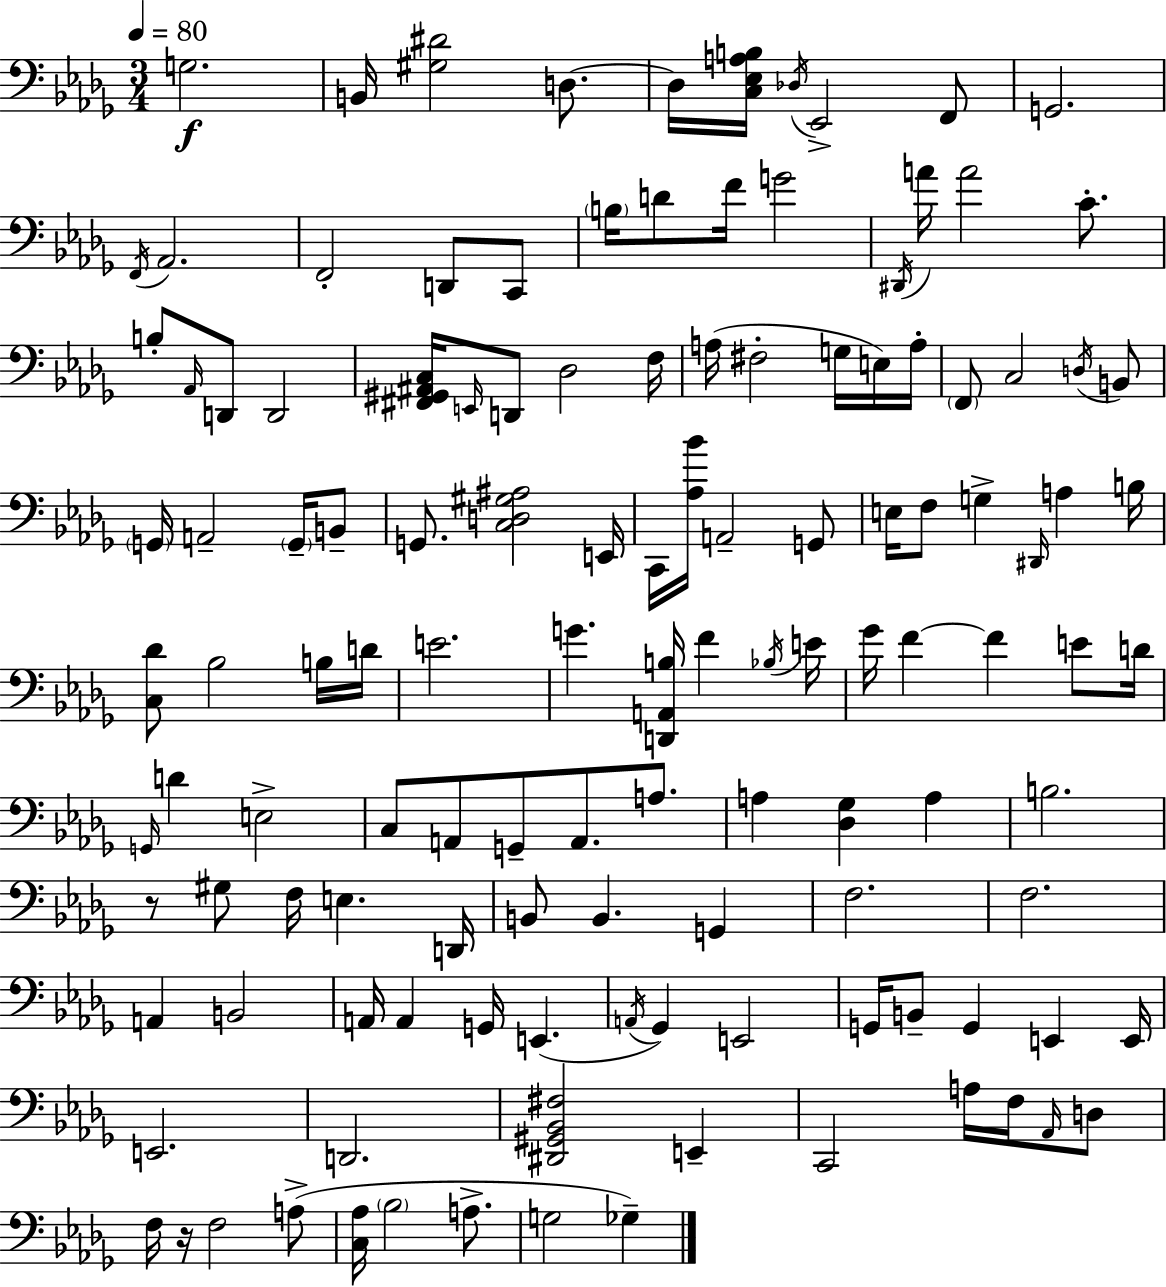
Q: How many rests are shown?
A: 2